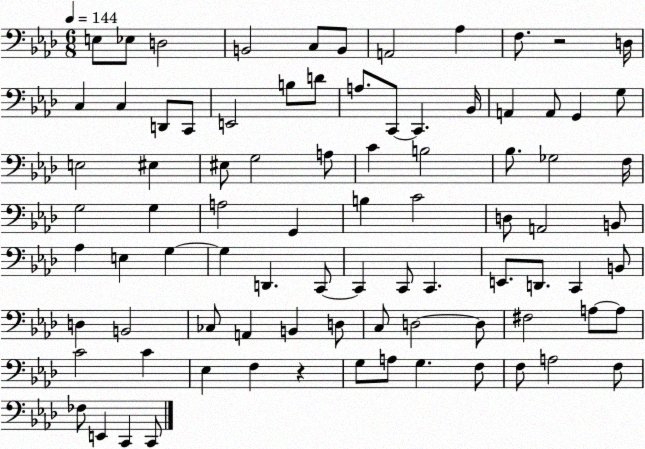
X:1
T:
M:6/8
L:1/8
Q:1/4=144
K:Ab clef=bass
=E, _E, =D,4 | =B,,4 C, =B,, | =A,,4 _A,2 | F,3/2 z4 =D,/2 |
C,2 C,2 =D,, C,, | =E,,4 =B, =D | =A,3/2 C,,- C,,3 B,,/2 | =A,,2 =A,, G,,2 G, |
=E,4 ^E,2 | ^E, G,4 =A, | C2 =B,4 | B,3/2 _G,4 F,/2 |
G,4 G,2 | =A,4 G,,2 | =B,2 C4 | =D, =A,,4 =B,, |
A,2 =E,2 G,2- | G,2 =D,,3 C,,- | C,,2 C,, C,,3 | =E,,3/2 =D,,3/2 C,,2 =B,, |
=D,2 =B,,4 | _C, =A,,2 =B,,2 =D, | C, =D,4- =D, | ^F,4 =A,- =A, |
C4 C2 | E,2 F,2 z2 | G, =A, G,3 F, | F, =A,4 F, |
_F, =E,,2 C,,2 C,, |]